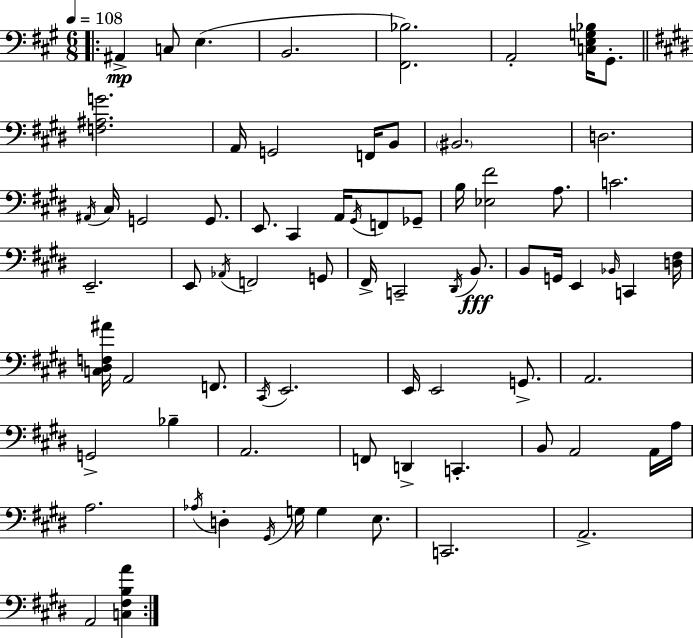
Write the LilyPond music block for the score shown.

{
  \clef bass
  \numericTimeSignature
  \time 6/8
  \key a \major
  \tempo 4 = 108
  \repeat volta 2 { \bar ".|:" ais,4->\mp c8 e4.( | b,2. | <fis, bes>2.) | a,2-. <c e g bes>16 gis,8.-. | \break \bar "||" \break \key e \major <f ais g'>2. | a,16 g,2 f,16 b,8 | \parenthesize bis,2. | d2. | \break \acciaccatura { ais,16 } cis16 g,2 g,8. | e,8. cis,4 a,16 \acciaccatura { gis,16 } f,8 ges,8-- | b16 <ees fis'>2 a8. | c'2. | \break e,2.-- | e,8 \acciaccatura { aes,16 } f,2 g,8 | fis,16-> c,2-- \acciaccatura { dis,16 } b,8.\fff | b,8 g,16 e,4 \grace { bes,16 } c,4 <d fis>16 | \break <c dis f ais'>16 a,2 f,8. | \acciaccatura { cis,16 } e,2. | e,16 e,2 g,8.-> | a,2. | \break g,2-> bes4-- | a,2. | f,8 d,4-> c,4.-. | b,8 a,2 a,16 a16 | \break a2. | \acciaccatura { aes16 } d4-. \acciaccatura { gis,16 } g16 g4 e8. | c,2. | a,2.-> | \break a,2 <c fis b a'>4 | }
}